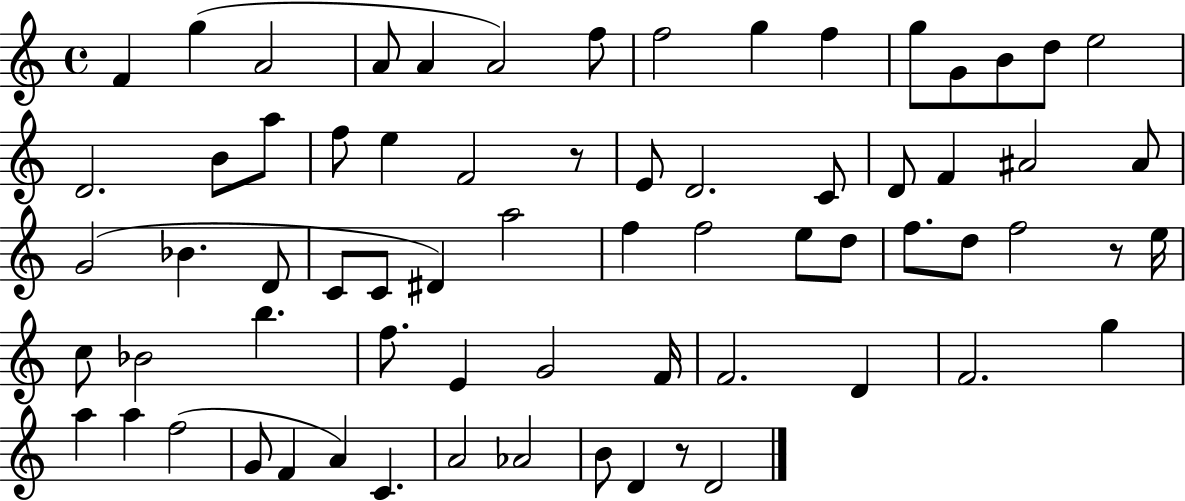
F4/q G5/q A4/h A4/e A4/q A4/h F5/e F5/h G5/q F5/q G5/e G4/e B4/e D5/e E5/h D4/h. B4/e A5/e F5/e E5/q F4/h R/e E4/e D4/h. C4/e D4/e F4/q A#4/h A#4/e G4/h Bb4/q. D4/e C4/e C4/e D#4/q A5/h F5/q F5/h E5/e D5/e F5/e. D5/e F5/h R/e E5/s C5/e Bb4/h B5/q. F5/e. E4/q G4/h F4/s F4/h. D4/q F4/h. G5/q A5/q A5/q F5/h G4/e F4/q A4/q C4/q. A4/h Ab4/h B4/e D4/q R/e D4/h